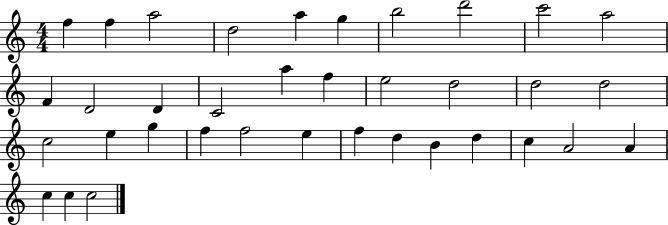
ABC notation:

X:1
T:
M:4/4
L:1/8
K:C
f2 f2 a4 | d4 a2 g2 | b4 d'4 | c'4 a4 |
F2 D4 D2 | C4 a2 f2 | e4 d4 | d4 d4 |
c4 e2 g2 | f2 f4 e2 | f2 d2 B2 d2 | c2 A4 A2 |
c2 c2 c4 |]